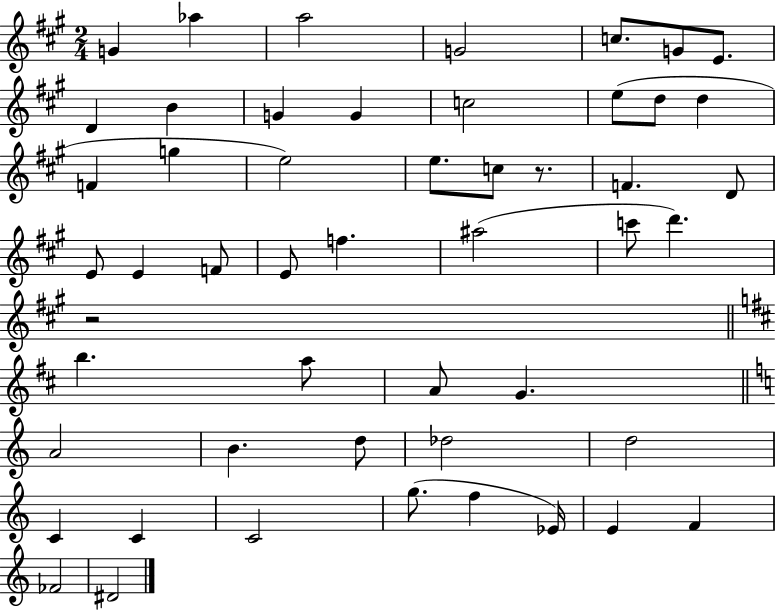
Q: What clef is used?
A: treble